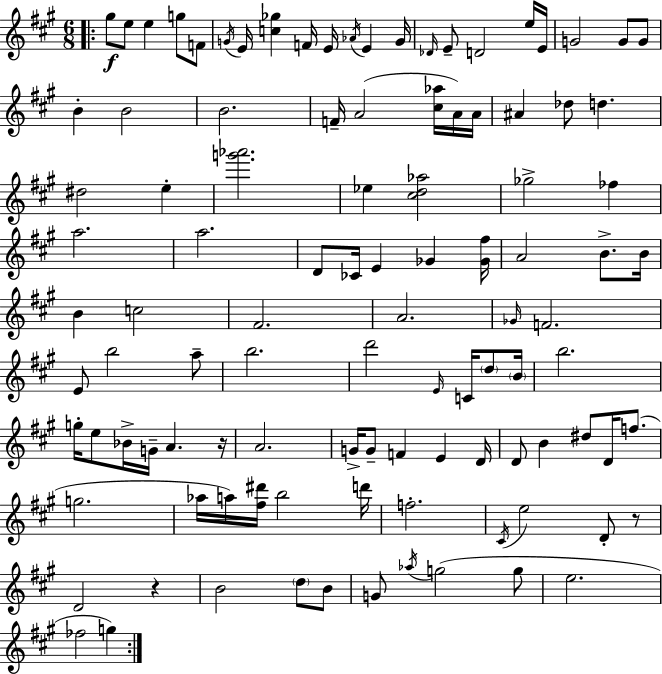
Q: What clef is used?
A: treble